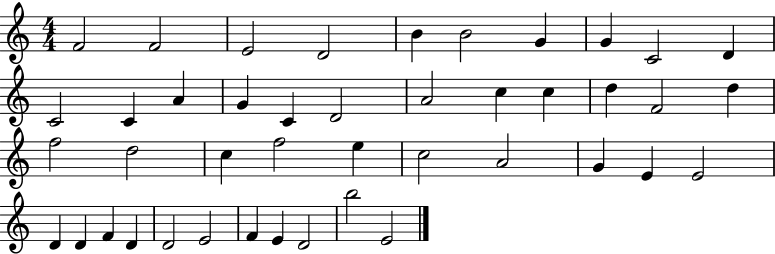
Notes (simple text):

F4/h F4/h E4/h D4/h B4/q B4/h G4/q G4/q C4/h D4/q C4/h C4/q A4/q G4/q C4/q D4/h A4/h C5/q C5/q D5/q F4/h D5/q F5/h D5/h C5/q F5/h E5/q C5/h A4/h G4/q E4/q E4/h D4/q D4/q F4/q D4/q D4/h E4/h F4/q E4/q D4/h B5/h E4/h